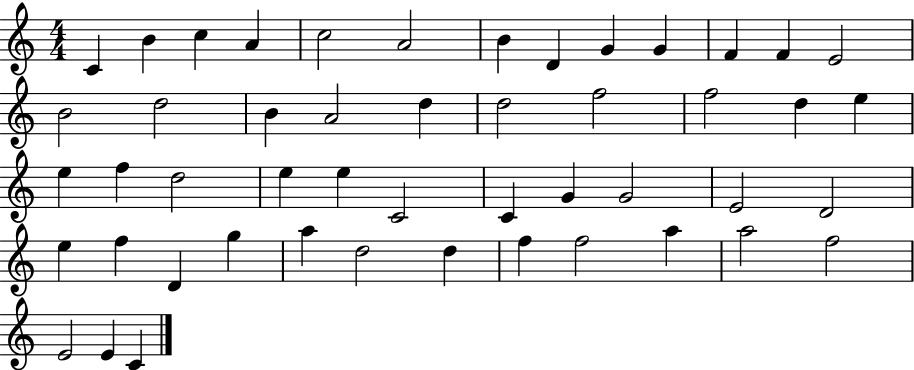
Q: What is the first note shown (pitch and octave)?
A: C4